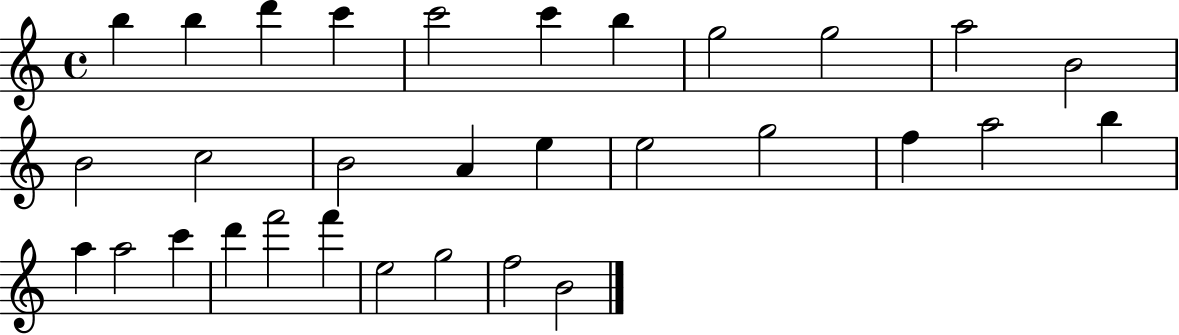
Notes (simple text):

B5/q B5/q D6/q C6/q C6/h C6/q B5/q G5/h G5/h A5/h B4/h B4/h C5/h B4/h A4/q E5/q E5/h G5/h F5/q A5/h B5/q A5/q A5/h C6/q D6/q F6/h F6/q E5/h G5/h F5/h B4/h